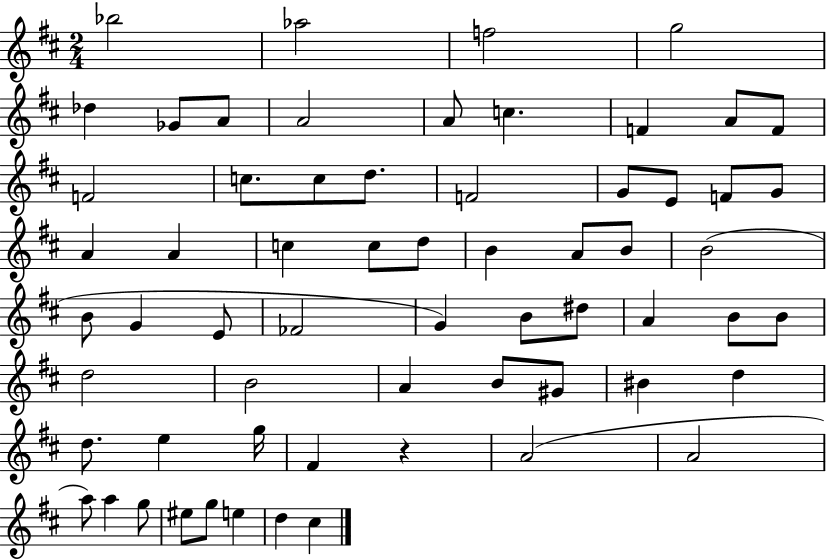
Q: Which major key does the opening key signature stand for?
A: D major